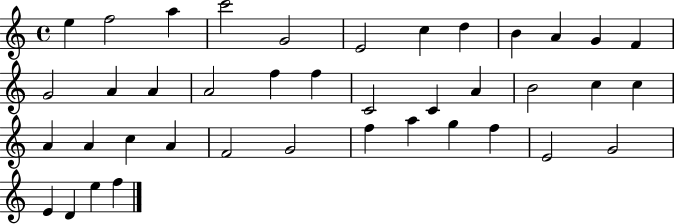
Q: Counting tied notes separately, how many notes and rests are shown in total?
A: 40